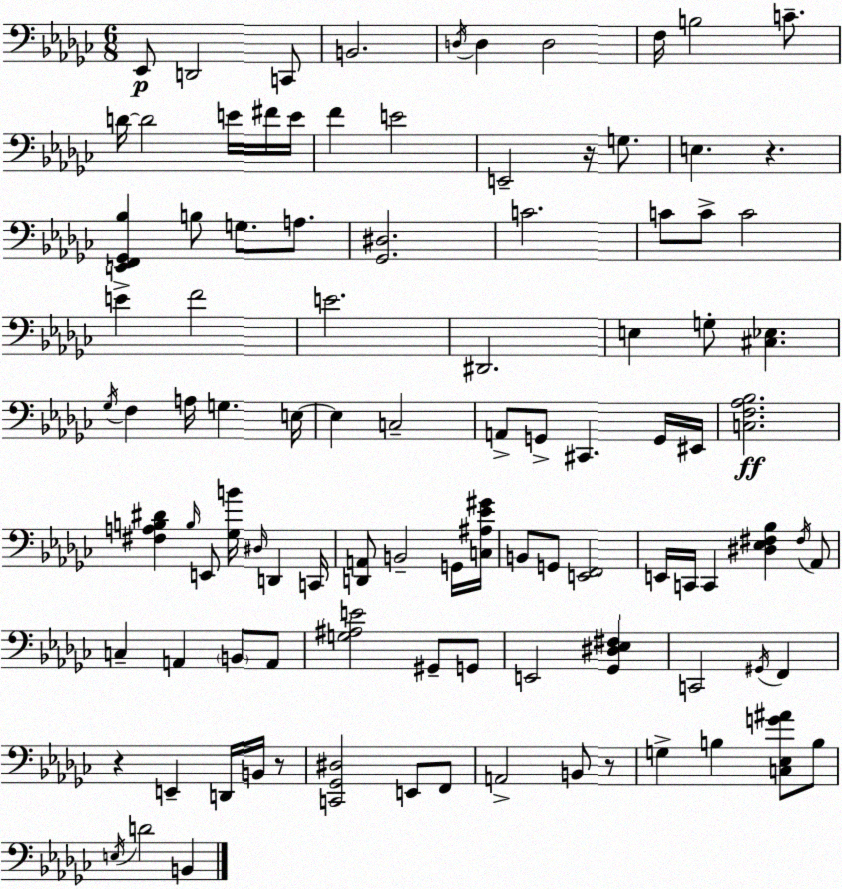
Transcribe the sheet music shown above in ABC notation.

X:1
T:
M:6/8
L:1/8
K:Ebm clef=bass
!p!E,, =D,,4 =C,, | =B,,6 | {/=D,/2} =D,2 =D,4 | F,/2 =B,4 !tenuto!=C3/2 |
=D/2- =D4 =E/2 ^F/2 =E/2 | F2 =E4 | !tenuto!=E,,4 z/2 =G,3/2 | =E,3 z3 |
[=E,,F,,G,,B,]2 =B, =G,3/2 =A,3/2 | [G,,^D,]6 | =C6 | =C !accent!=C =C4 |
!accent!=E2 F4 | =E6 | ^D,,6 | =E,2 .=G, [^C,_E,]3 |
{/G,/2} F,2 =A,/2 =G,3 =E,/2- | =E,2 !tenuto!=C,4 | !accent!=A,, !accent!=G,, ^C,,3 =G,,/2 ^E,,/2 | !ff![=C,F,A,B,]6 |
[^F,=A,=B,^D]2 {=B,/2} =E,, [G,=B]/2 {^D,/2} =D,,2 =C,,/2 | [=D,,=A,,] !tenuto!=B,,4 =G,,/2 [=C,^A,E^G]/2 | =B,, =G,, [=E,,F,,]4 | =E,,/2 =C,,/2 =C,,2 [^D,_E,^F,B,]2 {/^F,/2} A,, |
!tenuto!=C,2 =A,,2 =B,, =A,, | [=G,^A,=E]4 !tenuto!^G,, =G,, | =E,,4 [G,,^D,_E,^F,]2 | =C,,4 {/^G,,/2} F,,2 |
z2 !tenuto!=E,,2 =D,,/2 =B,,/2 z | [=C,,G,,^D,]4 =E,, F,, | !accent!=A,,4 =B,, z | !accent!=G,2 =B,2 [=C,E,=G^A] =B, |
{/=E,/2} =D4 =B,,2 |]